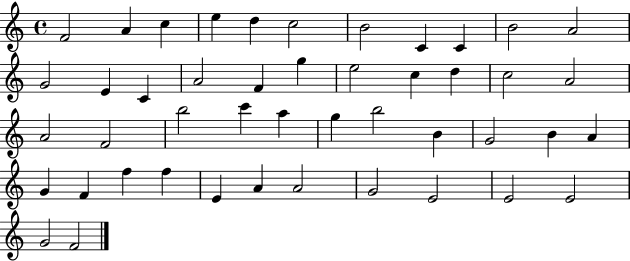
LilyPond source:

{
  \clef treble
  \time 4/4
  \defaultTimeSignature
  \key c \major
  f'2 a'4 c''4 | e''4 d''4 c''2 | b'2 c'4 c'4 | b'2 a'2 | \break g'2 e'4 c'4 | a'2 f'4 g''4 | e''2 c''4 d''4 | c''2 a'2 | \break a'2 f'2 | b''2 c'''4 a''4 | g''4 b''2 b'4 | g'2 b'4 a'4 | \break g'4 f'4 f''4 f''4 | e'4 a'4 a'2 | g'2 e'2 | e'2 e'2 | \break g'2 f'2 | \bar "|."
}